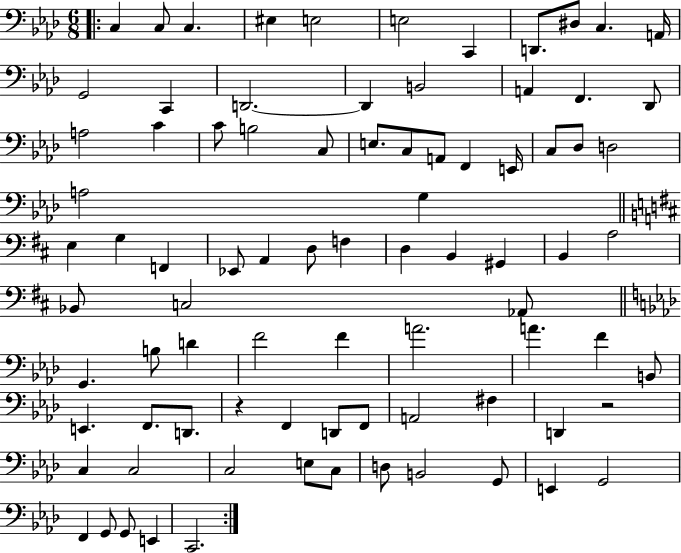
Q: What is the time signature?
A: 6/8